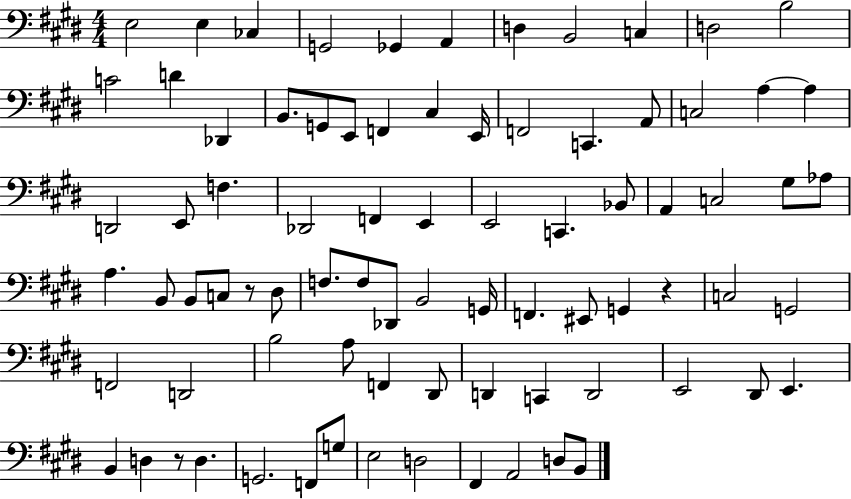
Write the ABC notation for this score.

X:1
T:
M:4/4
L:1/8
K:E clef=bass
E,4 E,2 _C,2 | =G,,4 _G,,2 A,,2 | =D,2 B,,4 =C,2 | =D,4 B,4 |
=C4 =D2 _D,,2 | B,,3/2 =G,, E,, =F,,2 C,2 E,,/2 | =F,,4 =C,,3 A,, | =C,4 A,2- A,2 |
=D,,4 E,, =F,3 | _D,,4 =F,,2 E,,2 | E,,4 =C,,3 _B,, | A,,2 =C,4 G, _A, |
A,3 B,, B,, =C, z D, | =F,3/2 =F, _D,, B,,4 =G,,/2 | =F,,3 ^E,, =G,,2 z2 | =C,4 =G,,4 |
=F,,4 =D,,4 | B,4 A, =F,,2 D,, | =D,,2 =C,,2 =D,,4 | E,,4 D,, E,,3 |
B,,2 =D,2 z =D,3 | =G,,6 =F,, =G, | E,4 =D,4 | F,,2 A,,4 =D, B,, |]